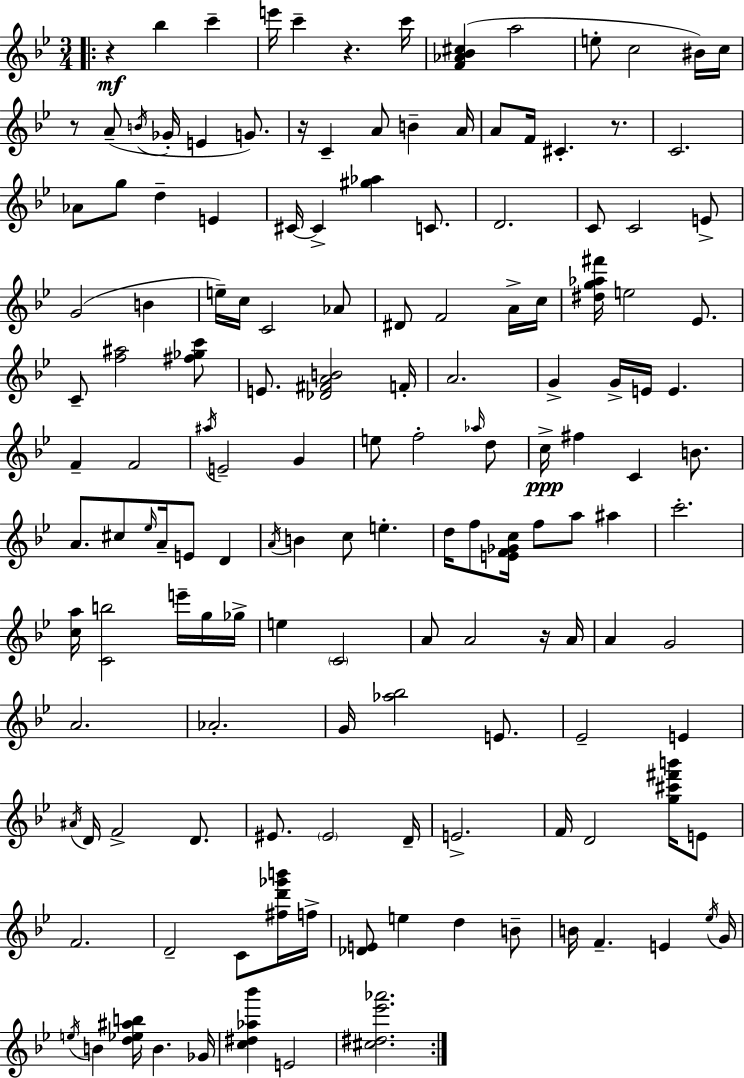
R/q Bb5/q C6/q E6/s C6/q R/q. C6/s [F4,Ab4,Bb4,C#5]/q A5/h E5/e C5/h B#4/s C5/s R/e A4/e {B4/s} Gb4/s E4/q G4/e. R/s C4/q A4/e B4/q A4/s A4/e F4/s C#4/q. R/e. C4/h. Ab4/e G5/e D5/q E4/q C#4/s C#4/q [G#5,Ab5]/q C4/e. D4/h. C4/e C4/h E4/e G4/h B4/q E5/s C5/s C4/h Ab4/e D#4/e F4/h A4/s C5/s [D#5,G5,Ab5,F#6]/s E5/h Eb4/e. C4/e [F5,A#5]/h [F#5,Gb5,C6]/e E4/e. [Db4,F#4,A4,B4]/h F4/s A4/h. G4/q G4/s E4/s E4/q. F4/q F4/h {A#5/s} E4/h G4/q E5/e F5/h {Ab5/s} D5/e C5/s F#5/q C4/q B4/e. A4/e. C#5/e {Eb5/s} A4/s E4/e D4/q {A4/s} B4/q C5/e E5/q. D5/s F5/e [E4,F4,Gb4,C5]/s F5/e A5/e A#5/q C6/h. [C5,A5]/s [C4,B5]/h E6/s G5/s Gb5/s E5/q C4/h A4/e A4/h R/s A4/s A4/q G4/h A4/h. Ab4/h. G4/s [Ab5,Bb5]/h E4/e. Eb4/h E4/q {A#4/s} D4/s F4/h D4/e. E#4/e. E#4/h D4/s E4/h. F4/s D4/h [G5,C#6,F#6,B6]/s E4/e F4/h. D4/h C4/e [F#5,D6,Gb6,B6]/s F5/s [Db4,E4]/e E5/q D5/q B4/e B4/s F4/q. E4/q {Eb5/s} G4/s {E5/s} B4/q [D5,Eb5,A#5,B5]/s B4/q. Gb4/s [C5,D#5,Ab5,Bb6]/q E4/h [C#5,D#5,Eb6,Ab6]/h.